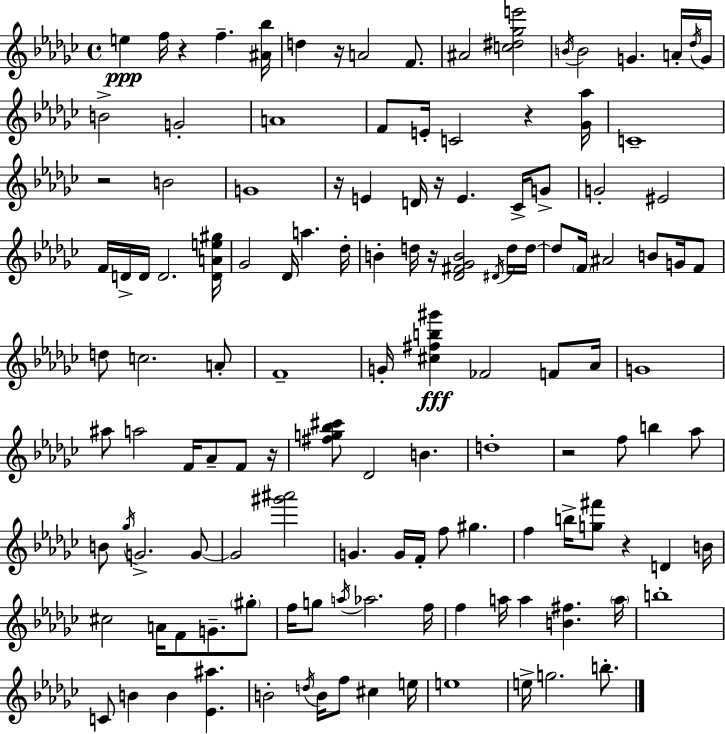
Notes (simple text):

E5/q F5/s R/q F5/q. [A#4,Bb5]/s D5/q R/s A4/h F4/e. A#4/h [C5,D#5,Gb5,E6]/h {B4/s} B4/h G4/q. A4/s {Db5/s} G4/s B4/h G4/h A4/w F4/e E4/s C4/h R/q [Gb4,Ab5]/s C4/w R/h B4/h G4/w R/s E4/q D4/s R/s E4/q. Cb4/s G4/e G4/h E#4/h F4/s D4/s D4/s D4/h. [D4,A4,E5,G#5]/s Gb4/h Db4/s A5/q. Db5/s B4/q D5/s R/s [Db4,F#4,Gb4,B4]/h {D#4/s} D5/s D5/s D5/e F4/s A#4/h B4/e G4/s F4/e D5/e C5/h. A4/e F4/w G4/s [C#5,F#5,B5,G#6]/q Fb4/h F4/e Ab4/s G4/w A#5/e A5/h F4/s Ab4/e F4/e R/s [F#5,G5,Bb5,C#6]/e Db4/h B4/q. D5/w R/h F5/e B5/q Ab5/e B4/e {Gb5/s} G4/h. G4/e G4/h [G#6,A#6]/h G4/q. G4/s F4/s F5/e G#5/q. F5/q B5/s [G5,F#6]/e R/q D4/q B4/s C#5/h A4/s F4/e G4/e. G#5/e F5/s G5/e {A5/s} Ab5/h. F5/s F5/q A5/s A5/q [B4,F#5]/q. A5/s B5/w C4/e B4/q B4/q [Eb4,A#5]/q. B4/h {D5/s} B4/s F5/e C#5/q E5/s E5/w E5/s G5/h. B5/e.